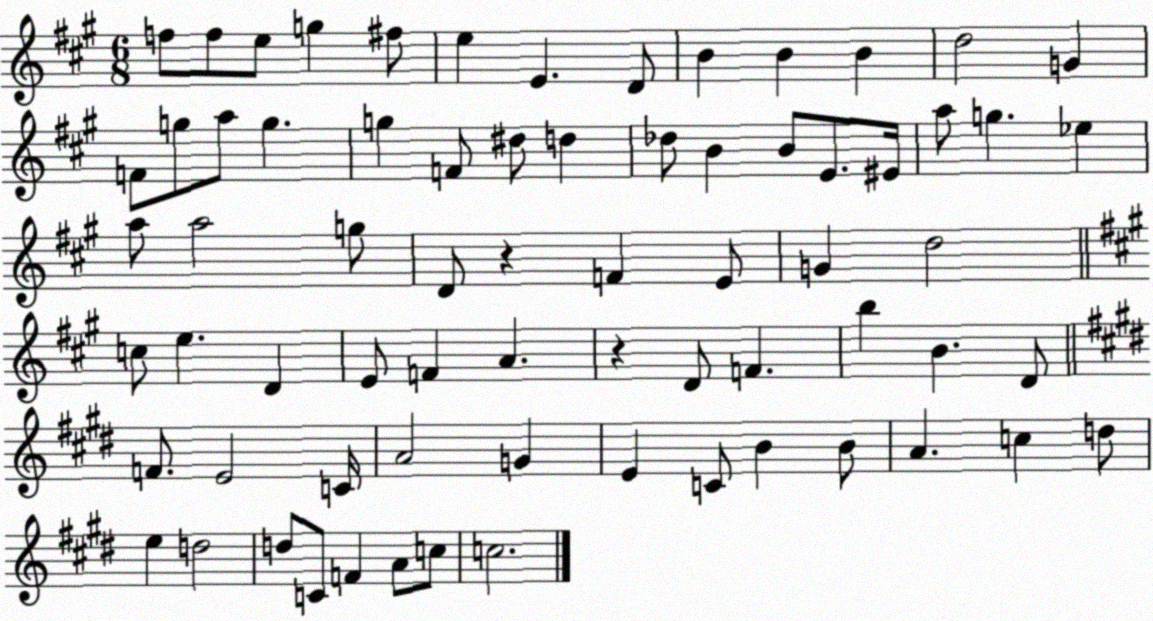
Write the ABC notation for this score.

X:1
T:
M:6/8
L:1/8
K:A
=f =f e =g2 ^f | e2 E3 D | B2 B2 B2 | d4 =G2 |
=F =g a =g3 | =g2 =F ^d =d2 | _d B2 B E3/2 ^E/2 | a =g3 _e2 |
a a4 =g | D z2 =F2 E | =G2 d4 ||
K:A
=c e3 D2 | E =F2 A3 | z2 D =F3 | b2 B3 D ||
K:E
=F3/2 E4 =C/2 | A4 =G2 | E2 =C B2 B | A3 =c2 =d |
e2 =d4 | =d =C =F2 A =c | =c6 |]